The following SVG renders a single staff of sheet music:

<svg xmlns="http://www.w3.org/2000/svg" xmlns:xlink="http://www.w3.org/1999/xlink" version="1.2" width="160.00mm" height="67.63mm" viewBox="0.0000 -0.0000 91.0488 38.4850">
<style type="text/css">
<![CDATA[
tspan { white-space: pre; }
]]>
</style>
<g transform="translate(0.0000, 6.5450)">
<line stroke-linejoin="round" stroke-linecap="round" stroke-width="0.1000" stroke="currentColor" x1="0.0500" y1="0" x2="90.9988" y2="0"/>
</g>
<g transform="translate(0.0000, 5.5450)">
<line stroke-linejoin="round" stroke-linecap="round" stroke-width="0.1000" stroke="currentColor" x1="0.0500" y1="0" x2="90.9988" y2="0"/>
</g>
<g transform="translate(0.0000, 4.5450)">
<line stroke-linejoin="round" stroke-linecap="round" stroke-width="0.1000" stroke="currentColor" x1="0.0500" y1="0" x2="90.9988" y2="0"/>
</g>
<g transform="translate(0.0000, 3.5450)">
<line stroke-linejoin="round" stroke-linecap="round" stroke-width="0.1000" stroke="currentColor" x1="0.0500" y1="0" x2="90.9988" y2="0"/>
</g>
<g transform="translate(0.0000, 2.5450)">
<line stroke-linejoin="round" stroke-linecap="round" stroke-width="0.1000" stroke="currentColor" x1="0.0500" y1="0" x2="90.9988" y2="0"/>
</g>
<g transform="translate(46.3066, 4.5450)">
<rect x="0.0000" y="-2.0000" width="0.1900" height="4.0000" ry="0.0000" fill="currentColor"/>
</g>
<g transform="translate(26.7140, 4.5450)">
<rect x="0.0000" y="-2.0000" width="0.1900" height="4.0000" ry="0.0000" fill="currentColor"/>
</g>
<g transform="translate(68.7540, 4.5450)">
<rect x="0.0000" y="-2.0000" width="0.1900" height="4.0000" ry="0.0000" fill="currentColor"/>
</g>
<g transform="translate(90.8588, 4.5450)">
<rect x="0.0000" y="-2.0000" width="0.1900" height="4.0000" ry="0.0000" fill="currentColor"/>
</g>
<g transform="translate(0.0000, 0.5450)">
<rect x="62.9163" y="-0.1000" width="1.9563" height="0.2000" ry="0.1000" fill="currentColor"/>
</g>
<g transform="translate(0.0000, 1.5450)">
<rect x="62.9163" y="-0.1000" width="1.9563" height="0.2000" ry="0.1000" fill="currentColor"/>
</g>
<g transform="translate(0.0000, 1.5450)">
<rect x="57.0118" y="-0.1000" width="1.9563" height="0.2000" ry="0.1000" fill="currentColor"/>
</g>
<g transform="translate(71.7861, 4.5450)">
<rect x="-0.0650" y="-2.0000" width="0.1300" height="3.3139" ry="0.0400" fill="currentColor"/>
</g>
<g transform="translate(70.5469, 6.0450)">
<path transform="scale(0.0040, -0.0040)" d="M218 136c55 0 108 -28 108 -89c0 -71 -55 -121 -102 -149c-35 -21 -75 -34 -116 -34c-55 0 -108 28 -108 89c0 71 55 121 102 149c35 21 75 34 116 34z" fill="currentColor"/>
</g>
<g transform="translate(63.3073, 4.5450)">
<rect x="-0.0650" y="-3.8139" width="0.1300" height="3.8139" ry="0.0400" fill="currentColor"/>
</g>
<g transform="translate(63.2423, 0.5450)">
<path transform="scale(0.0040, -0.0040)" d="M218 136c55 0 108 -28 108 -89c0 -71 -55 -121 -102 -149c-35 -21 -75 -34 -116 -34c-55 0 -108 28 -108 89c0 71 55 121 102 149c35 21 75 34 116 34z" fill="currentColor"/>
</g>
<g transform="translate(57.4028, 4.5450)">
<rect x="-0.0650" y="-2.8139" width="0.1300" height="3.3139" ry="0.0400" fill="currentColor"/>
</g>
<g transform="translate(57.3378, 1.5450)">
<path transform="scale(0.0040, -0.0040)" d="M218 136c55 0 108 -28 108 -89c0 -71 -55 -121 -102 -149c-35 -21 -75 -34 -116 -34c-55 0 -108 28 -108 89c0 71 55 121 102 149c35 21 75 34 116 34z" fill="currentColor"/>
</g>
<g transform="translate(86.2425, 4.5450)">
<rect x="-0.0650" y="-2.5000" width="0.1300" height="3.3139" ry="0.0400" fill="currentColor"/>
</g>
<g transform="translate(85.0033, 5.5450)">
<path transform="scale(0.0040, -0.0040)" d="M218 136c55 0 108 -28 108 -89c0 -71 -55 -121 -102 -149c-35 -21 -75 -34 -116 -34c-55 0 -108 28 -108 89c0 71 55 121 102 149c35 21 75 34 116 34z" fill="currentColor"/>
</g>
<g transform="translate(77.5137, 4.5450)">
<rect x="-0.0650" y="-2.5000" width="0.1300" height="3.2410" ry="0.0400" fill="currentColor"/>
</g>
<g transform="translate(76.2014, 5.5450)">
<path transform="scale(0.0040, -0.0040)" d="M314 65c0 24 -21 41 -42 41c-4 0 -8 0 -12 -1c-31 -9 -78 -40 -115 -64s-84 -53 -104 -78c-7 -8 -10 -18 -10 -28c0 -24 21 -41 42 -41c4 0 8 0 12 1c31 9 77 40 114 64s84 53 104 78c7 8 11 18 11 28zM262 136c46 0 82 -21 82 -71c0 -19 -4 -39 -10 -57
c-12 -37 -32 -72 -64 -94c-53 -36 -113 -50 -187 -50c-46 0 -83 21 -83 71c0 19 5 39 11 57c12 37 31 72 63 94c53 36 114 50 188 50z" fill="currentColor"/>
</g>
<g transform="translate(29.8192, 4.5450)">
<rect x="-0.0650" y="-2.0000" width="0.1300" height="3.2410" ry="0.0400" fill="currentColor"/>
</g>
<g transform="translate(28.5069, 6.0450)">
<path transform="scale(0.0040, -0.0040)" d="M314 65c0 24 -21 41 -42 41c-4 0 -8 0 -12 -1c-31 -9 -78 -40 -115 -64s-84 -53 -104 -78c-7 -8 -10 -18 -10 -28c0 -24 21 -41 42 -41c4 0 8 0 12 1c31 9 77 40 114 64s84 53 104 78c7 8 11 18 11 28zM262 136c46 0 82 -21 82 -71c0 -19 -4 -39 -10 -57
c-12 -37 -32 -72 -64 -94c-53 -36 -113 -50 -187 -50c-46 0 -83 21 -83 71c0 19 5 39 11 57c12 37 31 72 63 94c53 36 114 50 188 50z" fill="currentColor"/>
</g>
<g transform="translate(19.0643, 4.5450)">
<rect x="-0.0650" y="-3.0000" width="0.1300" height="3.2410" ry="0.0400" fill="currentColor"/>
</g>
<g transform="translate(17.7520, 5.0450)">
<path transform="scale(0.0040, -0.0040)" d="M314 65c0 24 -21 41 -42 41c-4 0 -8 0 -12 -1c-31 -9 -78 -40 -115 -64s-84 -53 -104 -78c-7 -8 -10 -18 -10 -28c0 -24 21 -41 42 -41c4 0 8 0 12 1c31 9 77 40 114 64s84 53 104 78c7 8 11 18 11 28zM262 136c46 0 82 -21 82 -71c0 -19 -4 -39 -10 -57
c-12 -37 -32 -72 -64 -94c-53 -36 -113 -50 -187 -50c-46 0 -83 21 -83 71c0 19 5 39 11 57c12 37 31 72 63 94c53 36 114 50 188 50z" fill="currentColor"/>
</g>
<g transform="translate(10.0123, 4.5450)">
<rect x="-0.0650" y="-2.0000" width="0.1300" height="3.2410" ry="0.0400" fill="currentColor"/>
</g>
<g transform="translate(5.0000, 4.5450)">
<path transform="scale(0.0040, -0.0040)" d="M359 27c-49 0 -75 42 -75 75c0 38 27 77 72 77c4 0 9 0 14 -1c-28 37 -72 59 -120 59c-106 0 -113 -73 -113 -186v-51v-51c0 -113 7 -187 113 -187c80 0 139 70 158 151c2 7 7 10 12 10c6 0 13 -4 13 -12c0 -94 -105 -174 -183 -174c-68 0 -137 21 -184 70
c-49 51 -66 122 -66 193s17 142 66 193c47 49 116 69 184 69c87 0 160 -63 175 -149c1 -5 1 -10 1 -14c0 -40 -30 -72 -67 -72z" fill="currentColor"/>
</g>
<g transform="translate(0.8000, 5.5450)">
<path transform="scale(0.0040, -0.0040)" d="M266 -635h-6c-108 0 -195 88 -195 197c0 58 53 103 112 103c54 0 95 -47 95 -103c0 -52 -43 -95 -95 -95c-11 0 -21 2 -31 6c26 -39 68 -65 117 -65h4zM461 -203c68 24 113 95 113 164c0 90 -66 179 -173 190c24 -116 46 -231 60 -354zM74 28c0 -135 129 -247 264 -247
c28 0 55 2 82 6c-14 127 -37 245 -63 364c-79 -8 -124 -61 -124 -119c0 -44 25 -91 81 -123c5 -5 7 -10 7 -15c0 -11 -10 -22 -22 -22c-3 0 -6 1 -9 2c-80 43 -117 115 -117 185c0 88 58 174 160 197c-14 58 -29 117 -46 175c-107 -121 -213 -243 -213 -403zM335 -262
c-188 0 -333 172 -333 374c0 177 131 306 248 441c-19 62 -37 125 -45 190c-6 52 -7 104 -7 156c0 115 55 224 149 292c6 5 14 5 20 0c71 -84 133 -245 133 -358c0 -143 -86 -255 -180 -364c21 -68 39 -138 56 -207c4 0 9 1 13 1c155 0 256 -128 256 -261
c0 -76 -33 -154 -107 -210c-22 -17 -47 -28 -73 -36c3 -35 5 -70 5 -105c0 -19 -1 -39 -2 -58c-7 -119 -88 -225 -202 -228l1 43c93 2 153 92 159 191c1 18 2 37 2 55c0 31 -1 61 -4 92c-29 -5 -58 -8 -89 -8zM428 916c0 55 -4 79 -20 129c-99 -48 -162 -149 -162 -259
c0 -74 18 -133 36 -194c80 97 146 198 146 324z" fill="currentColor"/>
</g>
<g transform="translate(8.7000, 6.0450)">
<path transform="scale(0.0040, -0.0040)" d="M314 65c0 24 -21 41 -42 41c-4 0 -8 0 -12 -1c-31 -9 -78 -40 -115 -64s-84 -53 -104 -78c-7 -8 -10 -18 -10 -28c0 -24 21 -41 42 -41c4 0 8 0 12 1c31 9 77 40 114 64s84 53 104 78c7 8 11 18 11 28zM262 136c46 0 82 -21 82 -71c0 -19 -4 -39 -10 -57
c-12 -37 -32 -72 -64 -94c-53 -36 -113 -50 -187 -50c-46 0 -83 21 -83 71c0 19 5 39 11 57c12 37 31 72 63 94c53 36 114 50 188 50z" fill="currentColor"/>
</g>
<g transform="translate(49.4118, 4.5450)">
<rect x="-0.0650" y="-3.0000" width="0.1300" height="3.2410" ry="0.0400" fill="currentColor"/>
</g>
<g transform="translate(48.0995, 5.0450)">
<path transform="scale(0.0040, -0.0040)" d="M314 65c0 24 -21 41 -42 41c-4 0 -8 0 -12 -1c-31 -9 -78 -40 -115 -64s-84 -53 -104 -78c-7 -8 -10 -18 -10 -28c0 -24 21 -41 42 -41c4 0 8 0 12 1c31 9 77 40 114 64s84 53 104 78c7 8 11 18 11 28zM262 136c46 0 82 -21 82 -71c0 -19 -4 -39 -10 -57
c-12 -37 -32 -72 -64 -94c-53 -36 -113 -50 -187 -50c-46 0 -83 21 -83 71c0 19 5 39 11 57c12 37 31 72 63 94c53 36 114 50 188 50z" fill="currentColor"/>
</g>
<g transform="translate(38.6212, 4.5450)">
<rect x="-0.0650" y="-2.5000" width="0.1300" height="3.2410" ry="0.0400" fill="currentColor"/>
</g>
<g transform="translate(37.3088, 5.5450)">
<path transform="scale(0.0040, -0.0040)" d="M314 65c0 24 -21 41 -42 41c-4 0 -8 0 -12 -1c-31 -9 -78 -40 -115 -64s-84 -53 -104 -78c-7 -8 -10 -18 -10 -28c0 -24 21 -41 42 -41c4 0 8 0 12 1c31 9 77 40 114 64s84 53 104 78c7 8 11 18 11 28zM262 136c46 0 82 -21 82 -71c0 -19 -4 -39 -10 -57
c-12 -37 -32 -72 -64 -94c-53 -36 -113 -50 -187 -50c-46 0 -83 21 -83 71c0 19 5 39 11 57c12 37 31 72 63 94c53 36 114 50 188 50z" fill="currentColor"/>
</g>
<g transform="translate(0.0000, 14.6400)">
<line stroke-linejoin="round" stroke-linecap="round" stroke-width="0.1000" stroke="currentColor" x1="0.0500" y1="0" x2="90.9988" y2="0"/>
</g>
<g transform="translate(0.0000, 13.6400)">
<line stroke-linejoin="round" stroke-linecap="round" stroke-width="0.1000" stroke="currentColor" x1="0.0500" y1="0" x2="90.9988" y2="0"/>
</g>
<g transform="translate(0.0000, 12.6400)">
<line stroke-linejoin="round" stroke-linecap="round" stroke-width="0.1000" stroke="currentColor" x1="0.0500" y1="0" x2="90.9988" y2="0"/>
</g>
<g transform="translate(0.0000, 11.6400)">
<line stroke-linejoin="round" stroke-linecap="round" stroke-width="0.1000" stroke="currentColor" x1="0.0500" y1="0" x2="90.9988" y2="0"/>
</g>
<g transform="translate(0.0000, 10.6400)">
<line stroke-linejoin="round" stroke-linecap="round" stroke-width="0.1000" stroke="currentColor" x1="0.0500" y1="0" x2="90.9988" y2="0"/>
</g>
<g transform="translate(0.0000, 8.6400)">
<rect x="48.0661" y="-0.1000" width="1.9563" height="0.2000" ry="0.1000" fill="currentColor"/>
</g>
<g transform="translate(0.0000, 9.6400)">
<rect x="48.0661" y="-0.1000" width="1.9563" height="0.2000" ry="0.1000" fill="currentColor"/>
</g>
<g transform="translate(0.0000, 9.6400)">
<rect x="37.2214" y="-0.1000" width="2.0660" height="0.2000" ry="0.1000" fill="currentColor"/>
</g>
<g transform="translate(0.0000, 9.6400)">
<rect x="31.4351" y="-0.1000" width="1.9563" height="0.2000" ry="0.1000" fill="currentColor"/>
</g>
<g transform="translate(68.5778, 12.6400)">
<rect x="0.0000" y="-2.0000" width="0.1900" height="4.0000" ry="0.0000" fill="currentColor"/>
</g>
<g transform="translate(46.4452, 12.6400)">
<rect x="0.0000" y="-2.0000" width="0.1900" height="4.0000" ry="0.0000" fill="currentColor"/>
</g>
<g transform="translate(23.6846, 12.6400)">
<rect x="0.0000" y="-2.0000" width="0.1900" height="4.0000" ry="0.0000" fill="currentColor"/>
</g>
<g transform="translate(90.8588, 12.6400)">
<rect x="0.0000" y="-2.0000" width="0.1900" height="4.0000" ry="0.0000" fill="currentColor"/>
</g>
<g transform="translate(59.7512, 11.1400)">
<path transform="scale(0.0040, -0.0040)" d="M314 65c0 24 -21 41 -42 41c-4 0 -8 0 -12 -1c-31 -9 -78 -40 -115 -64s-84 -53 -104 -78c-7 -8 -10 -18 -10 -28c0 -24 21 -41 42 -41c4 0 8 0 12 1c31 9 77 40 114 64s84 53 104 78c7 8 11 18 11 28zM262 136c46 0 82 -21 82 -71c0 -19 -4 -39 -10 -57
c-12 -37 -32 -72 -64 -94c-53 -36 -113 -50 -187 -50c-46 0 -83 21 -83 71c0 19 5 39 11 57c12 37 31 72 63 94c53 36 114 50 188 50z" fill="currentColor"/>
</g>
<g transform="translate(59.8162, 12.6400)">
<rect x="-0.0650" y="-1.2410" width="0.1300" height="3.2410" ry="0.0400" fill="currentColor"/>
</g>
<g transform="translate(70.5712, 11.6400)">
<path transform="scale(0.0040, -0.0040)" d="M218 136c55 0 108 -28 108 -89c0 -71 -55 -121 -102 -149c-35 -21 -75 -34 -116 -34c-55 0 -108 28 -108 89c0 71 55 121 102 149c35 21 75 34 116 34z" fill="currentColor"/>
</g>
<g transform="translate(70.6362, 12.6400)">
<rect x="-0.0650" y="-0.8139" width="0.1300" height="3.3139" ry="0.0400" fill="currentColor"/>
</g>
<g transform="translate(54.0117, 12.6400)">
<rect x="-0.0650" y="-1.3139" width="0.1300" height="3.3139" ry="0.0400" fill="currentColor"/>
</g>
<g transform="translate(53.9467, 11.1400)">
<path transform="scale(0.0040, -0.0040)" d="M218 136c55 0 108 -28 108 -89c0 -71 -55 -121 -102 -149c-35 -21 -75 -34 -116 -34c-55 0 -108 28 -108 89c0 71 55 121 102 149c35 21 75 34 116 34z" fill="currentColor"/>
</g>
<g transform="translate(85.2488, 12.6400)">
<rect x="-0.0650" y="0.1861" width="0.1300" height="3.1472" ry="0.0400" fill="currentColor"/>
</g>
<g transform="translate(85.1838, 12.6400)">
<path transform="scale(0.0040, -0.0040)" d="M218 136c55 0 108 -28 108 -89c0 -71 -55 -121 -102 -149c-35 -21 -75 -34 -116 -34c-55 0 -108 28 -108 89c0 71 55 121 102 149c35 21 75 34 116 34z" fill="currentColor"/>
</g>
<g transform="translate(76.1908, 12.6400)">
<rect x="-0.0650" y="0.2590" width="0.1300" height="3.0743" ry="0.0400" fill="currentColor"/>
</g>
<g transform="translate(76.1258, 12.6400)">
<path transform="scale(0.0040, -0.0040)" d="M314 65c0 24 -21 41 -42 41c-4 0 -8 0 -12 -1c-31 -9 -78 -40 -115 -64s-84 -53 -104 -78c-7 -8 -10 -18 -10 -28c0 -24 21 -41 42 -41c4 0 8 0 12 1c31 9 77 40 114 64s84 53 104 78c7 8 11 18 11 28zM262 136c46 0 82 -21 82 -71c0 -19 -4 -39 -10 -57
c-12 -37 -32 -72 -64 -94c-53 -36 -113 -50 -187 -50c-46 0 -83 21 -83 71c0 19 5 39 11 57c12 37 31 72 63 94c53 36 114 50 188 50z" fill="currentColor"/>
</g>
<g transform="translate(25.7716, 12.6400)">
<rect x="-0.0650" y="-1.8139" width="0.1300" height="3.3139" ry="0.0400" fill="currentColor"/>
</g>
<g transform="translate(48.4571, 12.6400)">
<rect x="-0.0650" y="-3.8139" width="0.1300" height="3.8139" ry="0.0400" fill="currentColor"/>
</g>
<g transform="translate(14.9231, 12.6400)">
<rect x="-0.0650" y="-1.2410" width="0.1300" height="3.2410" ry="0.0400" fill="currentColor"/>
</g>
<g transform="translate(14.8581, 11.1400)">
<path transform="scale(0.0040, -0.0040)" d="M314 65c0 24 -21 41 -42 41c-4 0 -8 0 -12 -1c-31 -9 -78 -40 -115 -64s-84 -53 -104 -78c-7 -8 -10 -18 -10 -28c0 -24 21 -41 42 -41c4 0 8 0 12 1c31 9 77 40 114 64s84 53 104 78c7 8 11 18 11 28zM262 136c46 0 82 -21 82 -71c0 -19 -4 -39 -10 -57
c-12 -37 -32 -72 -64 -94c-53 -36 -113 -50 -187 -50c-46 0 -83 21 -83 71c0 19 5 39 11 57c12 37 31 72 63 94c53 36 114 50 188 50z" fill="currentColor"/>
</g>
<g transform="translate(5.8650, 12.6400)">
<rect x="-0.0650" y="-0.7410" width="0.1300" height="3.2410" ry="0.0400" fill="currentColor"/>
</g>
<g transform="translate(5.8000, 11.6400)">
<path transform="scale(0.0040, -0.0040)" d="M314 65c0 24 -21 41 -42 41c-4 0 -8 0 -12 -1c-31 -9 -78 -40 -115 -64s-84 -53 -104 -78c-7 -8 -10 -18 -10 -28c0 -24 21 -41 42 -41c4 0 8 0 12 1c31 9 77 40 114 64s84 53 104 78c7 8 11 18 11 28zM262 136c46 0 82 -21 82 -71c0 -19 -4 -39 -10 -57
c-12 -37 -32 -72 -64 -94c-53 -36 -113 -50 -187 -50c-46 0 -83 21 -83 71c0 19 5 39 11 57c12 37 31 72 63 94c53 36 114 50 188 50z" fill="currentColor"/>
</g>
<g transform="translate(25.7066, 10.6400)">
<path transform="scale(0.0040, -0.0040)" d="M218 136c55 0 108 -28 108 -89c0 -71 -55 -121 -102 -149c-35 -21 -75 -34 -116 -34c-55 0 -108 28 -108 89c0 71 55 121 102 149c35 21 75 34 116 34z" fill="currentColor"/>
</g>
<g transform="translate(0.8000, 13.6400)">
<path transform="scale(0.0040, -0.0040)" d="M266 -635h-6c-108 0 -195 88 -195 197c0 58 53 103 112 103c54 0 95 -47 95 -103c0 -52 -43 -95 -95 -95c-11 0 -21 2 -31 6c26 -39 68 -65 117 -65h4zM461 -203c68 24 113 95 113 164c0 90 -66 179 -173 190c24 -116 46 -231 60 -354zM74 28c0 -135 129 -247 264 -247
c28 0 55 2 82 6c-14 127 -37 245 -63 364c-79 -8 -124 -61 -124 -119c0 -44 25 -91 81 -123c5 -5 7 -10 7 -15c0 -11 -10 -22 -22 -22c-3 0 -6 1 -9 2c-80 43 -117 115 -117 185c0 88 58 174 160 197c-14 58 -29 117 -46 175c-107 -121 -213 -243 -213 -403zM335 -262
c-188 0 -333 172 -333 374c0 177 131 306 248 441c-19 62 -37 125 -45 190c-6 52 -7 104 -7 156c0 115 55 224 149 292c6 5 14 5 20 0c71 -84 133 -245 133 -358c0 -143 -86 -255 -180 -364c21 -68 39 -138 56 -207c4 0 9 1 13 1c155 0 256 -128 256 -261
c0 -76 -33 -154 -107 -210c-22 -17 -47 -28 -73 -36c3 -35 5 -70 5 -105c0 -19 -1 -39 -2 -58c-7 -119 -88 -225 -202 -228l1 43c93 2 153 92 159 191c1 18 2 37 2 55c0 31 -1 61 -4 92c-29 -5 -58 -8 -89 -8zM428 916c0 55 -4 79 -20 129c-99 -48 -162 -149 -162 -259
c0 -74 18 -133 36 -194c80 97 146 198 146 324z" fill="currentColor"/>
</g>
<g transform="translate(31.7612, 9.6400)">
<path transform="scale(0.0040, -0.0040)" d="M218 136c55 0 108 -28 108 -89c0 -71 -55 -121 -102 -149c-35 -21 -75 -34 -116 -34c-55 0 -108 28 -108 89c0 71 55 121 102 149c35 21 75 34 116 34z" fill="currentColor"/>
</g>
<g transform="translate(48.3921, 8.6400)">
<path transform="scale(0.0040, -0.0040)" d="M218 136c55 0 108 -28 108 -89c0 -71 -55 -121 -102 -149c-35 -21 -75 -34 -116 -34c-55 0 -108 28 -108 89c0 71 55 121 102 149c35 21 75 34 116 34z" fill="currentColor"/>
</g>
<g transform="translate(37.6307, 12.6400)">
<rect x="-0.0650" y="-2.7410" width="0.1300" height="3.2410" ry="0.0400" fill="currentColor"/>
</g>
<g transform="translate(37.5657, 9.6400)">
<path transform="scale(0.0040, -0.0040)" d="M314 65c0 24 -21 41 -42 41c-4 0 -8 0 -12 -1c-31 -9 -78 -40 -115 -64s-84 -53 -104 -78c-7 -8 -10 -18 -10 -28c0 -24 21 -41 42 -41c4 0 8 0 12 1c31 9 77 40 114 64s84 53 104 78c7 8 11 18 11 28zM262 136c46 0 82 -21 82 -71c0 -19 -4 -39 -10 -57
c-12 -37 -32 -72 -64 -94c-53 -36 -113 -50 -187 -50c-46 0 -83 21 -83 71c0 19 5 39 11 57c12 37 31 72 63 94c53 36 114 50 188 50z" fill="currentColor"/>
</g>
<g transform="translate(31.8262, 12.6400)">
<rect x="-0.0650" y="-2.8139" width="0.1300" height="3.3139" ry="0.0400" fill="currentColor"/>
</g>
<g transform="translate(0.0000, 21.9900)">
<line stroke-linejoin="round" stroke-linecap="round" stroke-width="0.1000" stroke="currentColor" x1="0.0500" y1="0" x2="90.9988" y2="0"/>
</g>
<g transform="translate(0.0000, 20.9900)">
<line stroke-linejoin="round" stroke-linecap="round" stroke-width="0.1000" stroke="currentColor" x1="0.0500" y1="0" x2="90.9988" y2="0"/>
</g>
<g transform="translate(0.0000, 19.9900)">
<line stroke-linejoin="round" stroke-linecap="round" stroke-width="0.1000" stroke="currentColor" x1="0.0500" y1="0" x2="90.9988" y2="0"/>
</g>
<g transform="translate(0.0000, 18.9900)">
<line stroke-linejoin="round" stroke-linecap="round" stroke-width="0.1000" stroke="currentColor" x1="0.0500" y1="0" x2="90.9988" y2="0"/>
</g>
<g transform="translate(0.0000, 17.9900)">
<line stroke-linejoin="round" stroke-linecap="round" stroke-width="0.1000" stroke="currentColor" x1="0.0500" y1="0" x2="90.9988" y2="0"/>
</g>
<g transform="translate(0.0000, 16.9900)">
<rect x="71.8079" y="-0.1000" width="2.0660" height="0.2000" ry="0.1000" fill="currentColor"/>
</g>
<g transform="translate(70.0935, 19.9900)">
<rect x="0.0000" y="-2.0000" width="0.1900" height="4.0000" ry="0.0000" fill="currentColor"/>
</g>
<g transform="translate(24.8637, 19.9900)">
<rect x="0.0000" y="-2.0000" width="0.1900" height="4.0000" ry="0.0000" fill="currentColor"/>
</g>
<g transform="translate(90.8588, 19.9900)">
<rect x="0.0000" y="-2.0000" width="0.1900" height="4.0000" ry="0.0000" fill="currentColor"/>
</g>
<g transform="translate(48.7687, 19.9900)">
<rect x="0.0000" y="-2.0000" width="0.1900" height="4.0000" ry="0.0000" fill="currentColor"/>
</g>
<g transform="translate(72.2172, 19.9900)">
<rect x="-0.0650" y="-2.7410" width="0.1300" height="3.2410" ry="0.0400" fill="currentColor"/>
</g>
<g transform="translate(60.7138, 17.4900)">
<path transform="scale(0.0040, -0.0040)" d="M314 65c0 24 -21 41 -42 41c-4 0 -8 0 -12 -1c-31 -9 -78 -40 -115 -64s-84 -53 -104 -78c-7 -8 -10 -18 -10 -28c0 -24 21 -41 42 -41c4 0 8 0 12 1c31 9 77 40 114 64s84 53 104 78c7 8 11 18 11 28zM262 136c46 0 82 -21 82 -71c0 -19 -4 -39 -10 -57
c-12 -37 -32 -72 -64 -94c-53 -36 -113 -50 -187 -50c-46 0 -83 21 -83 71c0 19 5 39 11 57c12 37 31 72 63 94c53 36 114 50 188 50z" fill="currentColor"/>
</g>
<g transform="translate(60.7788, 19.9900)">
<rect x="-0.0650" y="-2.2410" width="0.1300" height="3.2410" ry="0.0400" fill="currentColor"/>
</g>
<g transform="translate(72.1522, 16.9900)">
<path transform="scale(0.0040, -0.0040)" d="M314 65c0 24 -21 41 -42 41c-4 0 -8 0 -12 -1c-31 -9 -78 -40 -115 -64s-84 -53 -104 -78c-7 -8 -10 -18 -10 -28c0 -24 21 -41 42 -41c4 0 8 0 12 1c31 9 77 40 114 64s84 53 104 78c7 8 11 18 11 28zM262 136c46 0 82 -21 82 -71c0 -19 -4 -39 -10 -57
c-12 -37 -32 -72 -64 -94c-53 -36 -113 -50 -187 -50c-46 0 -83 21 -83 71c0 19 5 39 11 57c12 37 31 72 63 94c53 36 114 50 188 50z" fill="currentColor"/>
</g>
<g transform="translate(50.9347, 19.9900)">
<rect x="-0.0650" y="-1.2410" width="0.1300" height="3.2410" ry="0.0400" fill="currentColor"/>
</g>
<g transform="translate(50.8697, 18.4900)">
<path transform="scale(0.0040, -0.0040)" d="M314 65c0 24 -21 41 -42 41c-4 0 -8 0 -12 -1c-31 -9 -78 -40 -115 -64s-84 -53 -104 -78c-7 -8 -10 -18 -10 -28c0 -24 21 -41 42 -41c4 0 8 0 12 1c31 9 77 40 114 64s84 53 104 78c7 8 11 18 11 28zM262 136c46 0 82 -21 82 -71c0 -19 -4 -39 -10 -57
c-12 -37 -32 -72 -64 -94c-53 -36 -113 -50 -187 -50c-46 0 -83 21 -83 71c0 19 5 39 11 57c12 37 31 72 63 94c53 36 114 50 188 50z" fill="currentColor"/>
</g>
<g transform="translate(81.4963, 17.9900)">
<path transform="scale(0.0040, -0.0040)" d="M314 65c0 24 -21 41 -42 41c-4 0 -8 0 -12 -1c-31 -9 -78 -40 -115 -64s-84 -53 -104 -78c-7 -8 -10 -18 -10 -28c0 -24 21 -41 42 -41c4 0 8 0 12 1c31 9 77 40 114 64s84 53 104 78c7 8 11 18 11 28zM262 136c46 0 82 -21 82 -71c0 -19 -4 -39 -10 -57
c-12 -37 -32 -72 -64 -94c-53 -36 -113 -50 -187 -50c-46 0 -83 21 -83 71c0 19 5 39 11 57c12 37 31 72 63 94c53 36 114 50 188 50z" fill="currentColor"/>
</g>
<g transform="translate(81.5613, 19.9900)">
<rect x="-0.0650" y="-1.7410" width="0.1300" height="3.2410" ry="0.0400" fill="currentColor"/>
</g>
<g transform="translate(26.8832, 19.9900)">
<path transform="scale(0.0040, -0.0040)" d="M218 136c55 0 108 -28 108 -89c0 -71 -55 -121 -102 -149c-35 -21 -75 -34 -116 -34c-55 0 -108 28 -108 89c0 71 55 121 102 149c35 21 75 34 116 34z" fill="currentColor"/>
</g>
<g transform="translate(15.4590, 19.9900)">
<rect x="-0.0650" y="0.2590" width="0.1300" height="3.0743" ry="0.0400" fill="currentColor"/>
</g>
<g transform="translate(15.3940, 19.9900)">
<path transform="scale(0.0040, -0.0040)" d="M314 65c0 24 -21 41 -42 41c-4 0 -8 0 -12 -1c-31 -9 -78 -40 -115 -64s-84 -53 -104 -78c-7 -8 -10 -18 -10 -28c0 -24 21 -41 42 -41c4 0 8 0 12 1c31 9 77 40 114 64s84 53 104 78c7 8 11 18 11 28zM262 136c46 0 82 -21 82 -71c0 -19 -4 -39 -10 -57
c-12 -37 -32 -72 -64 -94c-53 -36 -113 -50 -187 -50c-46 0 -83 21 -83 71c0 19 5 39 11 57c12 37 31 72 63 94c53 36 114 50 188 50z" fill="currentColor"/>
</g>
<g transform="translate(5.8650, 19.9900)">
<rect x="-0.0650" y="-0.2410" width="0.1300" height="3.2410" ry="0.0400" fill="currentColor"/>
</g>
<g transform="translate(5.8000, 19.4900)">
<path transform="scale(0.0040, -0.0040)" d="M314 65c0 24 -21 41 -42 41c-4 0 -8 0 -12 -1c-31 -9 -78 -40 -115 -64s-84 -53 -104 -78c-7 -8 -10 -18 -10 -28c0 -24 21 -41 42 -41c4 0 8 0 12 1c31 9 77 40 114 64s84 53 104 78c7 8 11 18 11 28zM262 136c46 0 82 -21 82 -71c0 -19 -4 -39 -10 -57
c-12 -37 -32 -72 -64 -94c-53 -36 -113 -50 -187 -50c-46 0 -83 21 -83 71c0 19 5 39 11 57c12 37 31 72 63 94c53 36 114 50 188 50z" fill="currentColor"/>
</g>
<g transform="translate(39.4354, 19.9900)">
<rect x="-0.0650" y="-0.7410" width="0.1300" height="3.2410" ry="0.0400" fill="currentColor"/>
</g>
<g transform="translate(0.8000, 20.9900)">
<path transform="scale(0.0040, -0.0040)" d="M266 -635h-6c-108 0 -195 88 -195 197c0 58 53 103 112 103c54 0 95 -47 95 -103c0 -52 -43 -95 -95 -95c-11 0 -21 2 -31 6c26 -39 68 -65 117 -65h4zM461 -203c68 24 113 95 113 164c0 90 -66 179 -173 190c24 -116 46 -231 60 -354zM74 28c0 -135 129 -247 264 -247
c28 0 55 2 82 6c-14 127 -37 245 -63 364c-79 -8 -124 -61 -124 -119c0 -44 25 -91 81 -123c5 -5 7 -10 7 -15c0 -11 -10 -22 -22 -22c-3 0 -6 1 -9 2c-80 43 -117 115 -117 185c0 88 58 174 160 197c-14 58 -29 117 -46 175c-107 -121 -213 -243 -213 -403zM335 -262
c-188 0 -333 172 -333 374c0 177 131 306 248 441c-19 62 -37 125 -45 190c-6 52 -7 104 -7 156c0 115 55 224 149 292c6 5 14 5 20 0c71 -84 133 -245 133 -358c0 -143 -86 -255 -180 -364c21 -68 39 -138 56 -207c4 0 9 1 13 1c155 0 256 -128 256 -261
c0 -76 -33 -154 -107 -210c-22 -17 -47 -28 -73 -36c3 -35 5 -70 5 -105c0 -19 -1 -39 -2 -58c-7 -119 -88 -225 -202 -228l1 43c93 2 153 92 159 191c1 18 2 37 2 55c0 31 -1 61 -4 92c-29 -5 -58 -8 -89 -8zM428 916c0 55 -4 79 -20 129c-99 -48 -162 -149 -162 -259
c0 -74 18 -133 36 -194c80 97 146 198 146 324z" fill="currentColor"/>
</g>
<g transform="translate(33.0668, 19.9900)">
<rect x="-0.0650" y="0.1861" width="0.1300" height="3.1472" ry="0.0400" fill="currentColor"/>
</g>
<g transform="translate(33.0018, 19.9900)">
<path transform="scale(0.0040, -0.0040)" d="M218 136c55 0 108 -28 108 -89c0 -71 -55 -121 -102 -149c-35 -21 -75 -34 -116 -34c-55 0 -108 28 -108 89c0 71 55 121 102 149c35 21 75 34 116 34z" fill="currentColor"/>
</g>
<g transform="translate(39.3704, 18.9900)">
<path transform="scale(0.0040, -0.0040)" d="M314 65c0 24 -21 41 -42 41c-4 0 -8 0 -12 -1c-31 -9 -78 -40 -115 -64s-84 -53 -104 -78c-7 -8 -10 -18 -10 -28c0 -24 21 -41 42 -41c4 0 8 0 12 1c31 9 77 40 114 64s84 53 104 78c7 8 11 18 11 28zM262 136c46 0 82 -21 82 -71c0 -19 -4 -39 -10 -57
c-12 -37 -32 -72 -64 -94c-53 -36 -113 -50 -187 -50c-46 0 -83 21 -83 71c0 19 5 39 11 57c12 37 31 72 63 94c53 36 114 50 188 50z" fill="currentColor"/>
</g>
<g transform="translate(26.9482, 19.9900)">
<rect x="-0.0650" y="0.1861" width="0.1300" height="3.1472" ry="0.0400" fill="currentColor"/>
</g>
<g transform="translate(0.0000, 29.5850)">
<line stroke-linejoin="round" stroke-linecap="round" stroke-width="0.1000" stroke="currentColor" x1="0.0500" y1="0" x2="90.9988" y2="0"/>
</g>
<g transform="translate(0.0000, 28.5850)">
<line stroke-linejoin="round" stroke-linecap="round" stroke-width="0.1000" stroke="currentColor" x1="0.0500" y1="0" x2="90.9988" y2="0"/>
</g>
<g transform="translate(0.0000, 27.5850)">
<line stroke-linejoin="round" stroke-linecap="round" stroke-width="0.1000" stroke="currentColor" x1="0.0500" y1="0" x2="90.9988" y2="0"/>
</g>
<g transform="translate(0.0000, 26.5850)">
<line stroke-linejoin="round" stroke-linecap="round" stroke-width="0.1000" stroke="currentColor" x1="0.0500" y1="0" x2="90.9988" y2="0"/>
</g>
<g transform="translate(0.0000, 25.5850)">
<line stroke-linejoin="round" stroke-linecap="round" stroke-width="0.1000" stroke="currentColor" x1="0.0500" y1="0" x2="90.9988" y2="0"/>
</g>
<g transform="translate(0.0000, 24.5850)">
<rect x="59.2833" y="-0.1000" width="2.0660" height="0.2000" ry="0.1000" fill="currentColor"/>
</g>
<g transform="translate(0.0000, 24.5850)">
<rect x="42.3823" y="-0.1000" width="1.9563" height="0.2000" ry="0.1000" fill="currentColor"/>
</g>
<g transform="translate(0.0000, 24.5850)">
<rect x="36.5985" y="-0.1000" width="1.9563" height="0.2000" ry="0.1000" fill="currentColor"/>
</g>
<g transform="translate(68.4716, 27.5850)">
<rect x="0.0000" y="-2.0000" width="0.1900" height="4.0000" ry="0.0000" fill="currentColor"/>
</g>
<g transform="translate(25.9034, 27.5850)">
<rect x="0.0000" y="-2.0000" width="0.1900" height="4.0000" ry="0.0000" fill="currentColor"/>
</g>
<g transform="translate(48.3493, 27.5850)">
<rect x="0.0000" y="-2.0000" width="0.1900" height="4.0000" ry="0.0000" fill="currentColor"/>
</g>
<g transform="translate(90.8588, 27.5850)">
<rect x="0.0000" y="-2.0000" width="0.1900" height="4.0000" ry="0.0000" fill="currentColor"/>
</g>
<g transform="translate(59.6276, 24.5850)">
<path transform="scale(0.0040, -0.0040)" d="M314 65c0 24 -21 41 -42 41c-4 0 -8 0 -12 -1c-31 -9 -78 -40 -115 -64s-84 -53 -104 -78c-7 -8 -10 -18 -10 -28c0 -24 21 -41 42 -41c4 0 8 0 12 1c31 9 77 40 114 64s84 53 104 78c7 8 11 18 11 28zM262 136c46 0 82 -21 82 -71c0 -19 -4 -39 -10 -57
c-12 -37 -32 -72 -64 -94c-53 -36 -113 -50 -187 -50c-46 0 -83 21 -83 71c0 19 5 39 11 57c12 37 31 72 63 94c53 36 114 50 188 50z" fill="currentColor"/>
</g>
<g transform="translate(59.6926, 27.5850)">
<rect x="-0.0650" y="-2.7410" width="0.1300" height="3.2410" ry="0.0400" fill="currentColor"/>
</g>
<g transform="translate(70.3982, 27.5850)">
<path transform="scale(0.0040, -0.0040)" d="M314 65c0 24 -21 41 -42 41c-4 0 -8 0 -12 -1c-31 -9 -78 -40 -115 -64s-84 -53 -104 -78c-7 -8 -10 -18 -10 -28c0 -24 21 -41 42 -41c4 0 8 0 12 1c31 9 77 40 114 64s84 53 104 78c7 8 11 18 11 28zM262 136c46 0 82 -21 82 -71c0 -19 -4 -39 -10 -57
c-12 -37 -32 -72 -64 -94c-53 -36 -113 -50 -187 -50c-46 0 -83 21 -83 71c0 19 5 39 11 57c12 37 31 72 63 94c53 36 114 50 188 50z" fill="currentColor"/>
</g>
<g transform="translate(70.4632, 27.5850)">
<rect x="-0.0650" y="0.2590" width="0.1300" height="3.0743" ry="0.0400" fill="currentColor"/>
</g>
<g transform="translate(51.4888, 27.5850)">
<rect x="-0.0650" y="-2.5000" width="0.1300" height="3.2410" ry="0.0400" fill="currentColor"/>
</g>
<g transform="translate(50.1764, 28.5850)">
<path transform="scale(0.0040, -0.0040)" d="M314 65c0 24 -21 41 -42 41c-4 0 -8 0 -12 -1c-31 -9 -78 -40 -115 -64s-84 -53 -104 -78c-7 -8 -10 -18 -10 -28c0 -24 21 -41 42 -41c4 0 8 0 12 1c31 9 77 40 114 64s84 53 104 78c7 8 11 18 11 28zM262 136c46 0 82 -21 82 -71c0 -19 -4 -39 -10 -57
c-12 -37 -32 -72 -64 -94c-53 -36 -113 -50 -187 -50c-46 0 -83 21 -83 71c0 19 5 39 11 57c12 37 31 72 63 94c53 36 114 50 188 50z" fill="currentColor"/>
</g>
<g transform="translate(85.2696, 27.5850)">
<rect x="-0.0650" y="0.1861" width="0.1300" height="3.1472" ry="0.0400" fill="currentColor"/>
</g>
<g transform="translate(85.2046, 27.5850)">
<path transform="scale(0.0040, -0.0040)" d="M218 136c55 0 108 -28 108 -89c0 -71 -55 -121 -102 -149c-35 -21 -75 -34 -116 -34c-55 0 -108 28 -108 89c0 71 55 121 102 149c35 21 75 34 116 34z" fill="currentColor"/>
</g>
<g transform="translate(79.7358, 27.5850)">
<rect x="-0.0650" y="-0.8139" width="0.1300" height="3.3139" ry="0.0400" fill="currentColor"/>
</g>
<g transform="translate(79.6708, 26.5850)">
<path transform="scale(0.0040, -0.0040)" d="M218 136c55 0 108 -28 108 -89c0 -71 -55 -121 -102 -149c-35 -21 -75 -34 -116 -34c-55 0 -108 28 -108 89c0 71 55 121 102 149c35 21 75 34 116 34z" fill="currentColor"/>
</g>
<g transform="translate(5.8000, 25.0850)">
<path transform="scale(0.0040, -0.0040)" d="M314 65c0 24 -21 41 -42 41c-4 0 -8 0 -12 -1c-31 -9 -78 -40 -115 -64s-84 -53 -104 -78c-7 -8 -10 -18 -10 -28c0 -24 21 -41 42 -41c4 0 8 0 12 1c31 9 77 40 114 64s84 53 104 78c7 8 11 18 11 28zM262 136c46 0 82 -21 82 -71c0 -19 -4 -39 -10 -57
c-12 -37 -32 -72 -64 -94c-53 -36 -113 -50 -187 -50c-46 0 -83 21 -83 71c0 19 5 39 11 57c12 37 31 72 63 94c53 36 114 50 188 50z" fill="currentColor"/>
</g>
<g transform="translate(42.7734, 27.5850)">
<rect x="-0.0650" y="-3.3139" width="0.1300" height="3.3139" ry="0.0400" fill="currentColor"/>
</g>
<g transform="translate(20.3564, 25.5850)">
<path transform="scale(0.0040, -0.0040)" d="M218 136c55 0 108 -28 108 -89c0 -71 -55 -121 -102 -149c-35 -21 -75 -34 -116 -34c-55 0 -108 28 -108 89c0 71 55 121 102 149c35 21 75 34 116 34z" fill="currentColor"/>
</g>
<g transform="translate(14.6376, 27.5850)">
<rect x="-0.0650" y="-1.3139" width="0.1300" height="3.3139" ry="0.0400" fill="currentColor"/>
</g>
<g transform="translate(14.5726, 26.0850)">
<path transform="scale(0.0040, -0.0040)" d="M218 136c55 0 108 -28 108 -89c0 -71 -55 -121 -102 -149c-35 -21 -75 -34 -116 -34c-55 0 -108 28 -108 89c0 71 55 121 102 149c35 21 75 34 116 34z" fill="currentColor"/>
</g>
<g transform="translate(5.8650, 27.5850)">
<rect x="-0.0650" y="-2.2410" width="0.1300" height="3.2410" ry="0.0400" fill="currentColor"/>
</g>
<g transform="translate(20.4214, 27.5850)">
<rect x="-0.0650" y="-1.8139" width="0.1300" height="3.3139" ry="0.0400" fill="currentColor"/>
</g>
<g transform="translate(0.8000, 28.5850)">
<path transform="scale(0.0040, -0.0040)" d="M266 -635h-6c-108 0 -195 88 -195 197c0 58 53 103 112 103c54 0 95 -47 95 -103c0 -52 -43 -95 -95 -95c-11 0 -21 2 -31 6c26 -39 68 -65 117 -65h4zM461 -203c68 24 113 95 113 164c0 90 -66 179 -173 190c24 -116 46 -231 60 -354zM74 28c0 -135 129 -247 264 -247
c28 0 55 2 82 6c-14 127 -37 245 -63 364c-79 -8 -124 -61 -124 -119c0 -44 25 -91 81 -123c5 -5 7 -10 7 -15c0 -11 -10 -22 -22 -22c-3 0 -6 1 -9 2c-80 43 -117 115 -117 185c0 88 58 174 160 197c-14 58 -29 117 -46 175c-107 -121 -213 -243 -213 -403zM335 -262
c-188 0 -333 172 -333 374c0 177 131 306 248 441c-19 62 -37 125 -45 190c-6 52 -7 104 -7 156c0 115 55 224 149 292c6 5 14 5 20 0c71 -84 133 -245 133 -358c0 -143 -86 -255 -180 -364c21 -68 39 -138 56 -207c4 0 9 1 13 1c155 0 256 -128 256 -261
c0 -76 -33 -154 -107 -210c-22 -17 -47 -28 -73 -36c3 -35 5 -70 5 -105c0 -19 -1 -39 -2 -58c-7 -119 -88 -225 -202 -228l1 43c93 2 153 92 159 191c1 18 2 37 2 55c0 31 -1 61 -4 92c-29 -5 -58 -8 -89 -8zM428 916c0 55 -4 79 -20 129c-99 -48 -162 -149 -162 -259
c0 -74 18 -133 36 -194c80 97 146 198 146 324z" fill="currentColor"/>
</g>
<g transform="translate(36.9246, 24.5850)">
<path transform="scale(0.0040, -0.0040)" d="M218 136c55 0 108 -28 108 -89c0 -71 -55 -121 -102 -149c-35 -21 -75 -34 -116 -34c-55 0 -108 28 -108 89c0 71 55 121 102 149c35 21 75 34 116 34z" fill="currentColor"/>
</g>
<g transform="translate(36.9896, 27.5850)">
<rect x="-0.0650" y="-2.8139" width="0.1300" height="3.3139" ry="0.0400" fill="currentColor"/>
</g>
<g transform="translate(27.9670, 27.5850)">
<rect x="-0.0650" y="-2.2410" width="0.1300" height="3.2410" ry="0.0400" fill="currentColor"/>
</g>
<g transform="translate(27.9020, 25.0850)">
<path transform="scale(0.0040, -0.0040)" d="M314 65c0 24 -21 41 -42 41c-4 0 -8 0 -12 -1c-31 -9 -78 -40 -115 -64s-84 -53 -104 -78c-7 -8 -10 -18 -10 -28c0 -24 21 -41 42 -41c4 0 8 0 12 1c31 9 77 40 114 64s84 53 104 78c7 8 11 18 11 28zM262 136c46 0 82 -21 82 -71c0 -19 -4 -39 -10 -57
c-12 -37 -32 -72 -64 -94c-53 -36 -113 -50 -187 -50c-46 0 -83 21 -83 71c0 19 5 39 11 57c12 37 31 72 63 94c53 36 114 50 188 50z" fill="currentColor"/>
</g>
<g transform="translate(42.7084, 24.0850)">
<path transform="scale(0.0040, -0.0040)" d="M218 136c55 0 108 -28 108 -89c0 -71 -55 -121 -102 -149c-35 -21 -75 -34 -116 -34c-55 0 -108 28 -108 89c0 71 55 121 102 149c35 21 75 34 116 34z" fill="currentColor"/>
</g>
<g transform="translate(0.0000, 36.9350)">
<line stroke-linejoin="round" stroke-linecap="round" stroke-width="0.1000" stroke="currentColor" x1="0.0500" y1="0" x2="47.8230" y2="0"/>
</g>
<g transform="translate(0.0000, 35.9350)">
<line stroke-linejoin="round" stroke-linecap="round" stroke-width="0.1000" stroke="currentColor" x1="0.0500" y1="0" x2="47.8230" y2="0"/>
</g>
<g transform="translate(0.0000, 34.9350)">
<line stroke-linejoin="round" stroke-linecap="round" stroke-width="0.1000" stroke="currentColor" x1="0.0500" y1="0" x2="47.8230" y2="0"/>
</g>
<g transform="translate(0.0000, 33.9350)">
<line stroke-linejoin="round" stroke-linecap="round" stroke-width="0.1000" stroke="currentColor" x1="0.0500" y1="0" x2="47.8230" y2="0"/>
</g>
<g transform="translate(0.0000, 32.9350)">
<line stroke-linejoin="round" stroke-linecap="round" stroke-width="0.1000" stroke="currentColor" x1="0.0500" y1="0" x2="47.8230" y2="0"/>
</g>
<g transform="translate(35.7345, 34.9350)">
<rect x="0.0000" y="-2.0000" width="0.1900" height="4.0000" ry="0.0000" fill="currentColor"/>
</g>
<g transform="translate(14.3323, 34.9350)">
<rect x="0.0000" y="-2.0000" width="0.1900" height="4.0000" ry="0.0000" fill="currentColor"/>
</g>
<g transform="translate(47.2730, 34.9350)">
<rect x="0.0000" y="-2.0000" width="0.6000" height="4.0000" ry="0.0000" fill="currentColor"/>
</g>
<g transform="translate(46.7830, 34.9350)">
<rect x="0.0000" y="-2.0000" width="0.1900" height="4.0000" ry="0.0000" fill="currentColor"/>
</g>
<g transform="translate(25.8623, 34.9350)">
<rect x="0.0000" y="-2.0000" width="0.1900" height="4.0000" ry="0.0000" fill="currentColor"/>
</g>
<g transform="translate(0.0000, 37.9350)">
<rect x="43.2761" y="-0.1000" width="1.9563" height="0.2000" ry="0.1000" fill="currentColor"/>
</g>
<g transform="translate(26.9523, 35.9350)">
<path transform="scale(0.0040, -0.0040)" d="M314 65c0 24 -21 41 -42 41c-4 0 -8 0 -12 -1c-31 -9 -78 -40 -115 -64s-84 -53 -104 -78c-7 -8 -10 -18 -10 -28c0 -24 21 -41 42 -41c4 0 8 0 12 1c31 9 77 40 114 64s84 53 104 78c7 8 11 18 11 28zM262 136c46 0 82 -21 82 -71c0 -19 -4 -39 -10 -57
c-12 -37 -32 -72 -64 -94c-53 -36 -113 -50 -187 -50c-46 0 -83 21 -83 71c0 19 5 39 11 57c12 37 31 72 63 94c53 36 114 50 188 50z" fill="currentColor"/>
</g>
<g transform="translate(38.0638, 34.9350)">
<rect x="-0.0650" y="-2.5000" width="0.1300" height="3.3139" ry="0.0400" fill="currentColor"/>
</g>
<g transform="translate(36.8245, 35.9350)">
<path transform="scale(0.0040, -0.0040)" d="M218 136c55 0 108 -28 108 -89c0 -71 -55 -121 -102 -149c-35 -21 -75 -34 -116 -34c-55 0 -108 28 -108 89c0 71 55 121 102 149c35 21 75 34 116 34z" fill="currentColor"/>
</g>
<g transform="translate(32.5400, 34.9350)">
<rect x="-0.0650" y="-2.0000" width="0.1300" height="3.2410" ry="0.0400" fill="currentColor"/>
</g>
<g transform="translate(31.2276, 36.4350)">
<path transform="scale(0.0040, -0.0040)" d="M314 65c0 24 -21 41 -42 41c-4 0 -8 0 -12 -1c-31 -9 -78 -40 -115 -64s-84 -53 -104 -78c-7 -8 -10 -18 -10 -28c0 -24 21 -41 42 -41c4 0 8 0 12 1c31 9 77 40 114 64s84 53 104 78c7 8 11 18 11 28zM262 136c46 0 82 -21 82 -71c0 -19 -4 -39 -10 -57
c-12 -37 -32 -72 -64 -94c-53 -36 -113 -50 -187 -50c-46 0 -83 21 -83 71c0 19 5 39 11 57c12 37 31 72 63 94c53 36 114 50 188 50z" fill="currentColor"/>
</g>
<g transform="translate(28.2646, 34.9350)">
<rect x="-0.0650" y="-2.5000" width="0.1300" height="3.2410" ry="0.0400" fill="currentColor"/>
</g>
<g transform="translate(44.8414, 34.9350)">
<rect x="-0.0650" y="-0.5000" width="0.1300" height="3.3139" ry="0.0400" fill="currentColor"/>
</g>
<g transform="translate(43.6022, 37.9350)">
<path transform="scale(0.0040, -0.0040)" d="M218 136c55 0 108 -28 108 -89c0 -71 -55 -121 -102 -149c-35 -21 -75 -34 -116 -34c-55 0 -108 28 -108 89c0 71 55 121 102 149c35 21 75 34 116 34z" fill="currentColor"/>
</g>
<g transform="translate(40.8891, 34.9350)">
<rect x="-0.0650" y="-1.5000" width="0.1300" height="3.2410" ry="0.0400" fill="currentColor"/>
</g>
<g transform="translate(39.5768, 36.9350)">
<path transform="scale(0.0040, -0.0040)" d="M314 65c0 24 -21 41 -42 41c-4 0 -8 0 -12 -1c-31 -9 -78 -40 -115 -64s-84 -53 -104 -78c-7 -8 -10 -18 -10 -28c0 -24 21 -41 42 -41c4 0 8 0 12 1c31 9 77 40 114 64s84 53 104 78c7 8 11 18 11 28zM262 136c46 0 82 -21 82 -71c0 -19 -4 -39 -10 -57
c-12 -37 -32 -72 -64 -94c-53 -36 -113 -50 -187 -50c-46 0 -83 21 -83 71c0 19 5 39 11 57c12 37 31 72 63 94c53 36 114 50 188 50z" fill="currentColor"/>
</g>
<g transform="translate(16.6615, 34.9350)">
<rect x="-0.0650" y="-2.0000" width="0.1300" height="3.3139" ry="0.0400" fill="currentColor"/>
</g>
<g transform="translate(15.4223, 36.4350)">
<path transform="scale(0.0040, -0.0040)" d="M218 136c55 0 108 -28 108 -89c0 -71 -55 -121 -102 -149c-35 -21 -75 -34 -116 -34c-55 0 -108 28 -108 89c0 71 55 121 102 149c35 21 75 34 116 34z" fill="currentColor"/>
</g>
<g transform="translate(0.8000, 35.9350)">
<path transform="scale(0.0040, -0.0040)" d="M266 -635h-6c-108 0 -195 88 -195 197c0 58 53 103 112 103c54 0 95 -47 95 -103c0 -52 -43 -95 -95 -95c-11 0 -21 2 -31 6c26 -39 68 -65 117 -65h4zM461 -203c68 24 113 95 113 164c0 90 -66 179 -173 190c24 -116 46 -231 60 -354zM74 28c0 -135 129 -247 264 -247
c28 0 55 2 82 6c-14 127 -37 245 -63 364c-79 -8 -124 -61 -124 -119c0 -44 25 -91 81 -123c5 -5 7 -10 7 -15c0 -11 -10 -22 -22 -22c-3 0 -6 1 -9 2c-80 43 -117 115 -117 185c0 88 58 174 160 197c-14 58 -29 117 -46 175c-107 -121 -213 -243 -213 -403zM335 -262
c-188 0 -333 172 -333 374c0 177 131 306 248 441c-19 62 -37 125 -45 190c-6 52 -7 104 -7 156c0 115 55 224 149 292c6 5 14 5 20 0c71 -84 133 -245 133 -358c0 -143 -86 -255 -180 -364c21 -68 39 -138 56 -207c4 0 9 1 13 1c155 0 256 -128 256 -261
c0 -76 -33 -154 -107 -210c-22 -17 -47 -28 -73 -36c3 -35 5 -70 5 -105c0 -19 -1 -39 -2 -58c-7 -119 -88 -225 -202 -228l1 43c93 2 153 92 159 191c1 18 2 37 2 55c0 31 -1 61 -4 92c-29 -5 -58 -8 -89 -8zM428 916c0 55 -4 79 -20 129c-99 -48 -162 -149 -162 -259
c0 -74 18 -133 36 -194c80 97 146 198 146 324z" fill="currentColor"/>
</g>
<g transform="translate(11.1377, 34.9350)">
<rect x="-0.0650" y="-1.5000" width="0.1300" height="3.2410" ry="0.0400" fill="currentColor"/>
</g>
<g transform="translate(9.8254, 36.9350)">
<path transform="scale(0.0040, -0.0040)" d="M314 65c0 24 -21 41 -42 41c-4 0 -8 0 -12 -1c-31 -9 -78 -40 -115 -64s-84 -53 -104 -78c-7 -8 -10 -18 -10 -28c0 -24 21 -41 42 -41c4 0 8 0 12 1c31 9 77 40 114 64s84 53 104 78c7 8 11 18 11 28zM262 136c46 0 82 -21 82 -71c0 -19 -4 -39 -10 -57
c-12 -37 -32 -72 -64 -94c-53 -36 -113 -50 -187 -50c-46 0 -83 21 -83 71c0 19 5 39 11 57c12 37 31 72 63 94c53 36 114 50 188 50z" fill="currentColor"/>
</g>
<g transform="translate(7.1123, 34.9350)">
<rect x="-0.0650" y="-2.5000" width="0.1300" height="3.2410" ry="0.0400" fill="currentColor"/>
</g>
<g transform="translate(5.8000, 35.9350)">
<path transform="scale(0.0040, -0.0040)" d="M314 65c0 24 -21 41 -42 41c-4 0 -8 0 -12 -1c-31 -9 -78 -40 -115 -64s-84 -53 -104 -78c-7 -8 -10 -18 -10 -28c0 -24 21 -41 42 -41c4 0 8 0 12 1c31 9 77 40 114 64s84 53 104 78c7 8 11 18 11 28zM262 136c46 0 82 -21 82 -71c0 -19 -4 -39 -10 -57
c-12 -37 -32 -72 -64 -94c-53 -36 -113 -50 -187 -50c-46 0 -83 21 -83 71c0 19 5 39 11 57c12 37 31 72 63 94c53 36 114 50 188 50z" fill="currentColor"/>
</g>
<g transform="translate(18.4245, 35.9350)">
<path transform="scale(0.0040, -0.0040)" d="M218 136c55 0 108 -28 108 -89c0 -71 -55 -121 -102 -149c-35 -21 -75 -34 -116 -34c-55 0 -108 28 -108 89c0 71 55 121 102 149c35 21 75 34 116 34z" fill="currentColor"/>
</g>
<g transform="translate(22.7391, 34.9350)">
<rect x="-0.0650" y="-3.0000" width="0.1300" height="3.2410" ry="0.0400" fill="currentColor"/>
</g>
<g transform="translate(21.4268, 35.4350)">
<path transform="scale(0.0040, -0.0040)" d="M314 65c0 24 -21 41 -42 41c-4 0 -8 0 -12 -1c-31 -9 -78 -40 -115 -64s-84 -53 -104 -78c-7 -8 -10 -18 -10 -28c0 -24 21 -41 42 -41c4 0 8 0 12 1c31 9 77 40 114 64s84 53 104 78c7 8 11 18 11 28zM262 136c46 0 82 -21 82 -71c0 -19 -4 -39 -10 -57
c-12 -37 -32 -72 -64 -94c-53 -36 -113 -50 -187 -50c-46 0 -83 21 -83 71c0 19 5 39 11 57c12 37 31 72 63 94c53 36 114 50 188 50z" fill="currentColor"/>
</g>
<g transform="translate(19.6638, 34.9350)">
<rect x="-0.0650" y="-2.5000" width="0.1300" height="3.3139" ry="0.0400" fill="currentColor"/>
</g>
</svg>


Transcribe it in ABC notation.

X:1
T:
M:C
L:1/8
K:C
F4 A4 | F4 G4 | A4 a2 c'2 | F2 G4 G2 |
d4 e4 | f2 a2 a4 | c'2 e2 e4 | d2 B4 B2 |
c4 B4 | B2 B2 d4 | e4 g4 | a4 f4 |
g4 e2 f2 | g4 a2 b2 | G4 a4 | B4 d2 B2 |
G4 E4 | F2 G2 A4 | G4 F4 | G2 E4 C2 |]